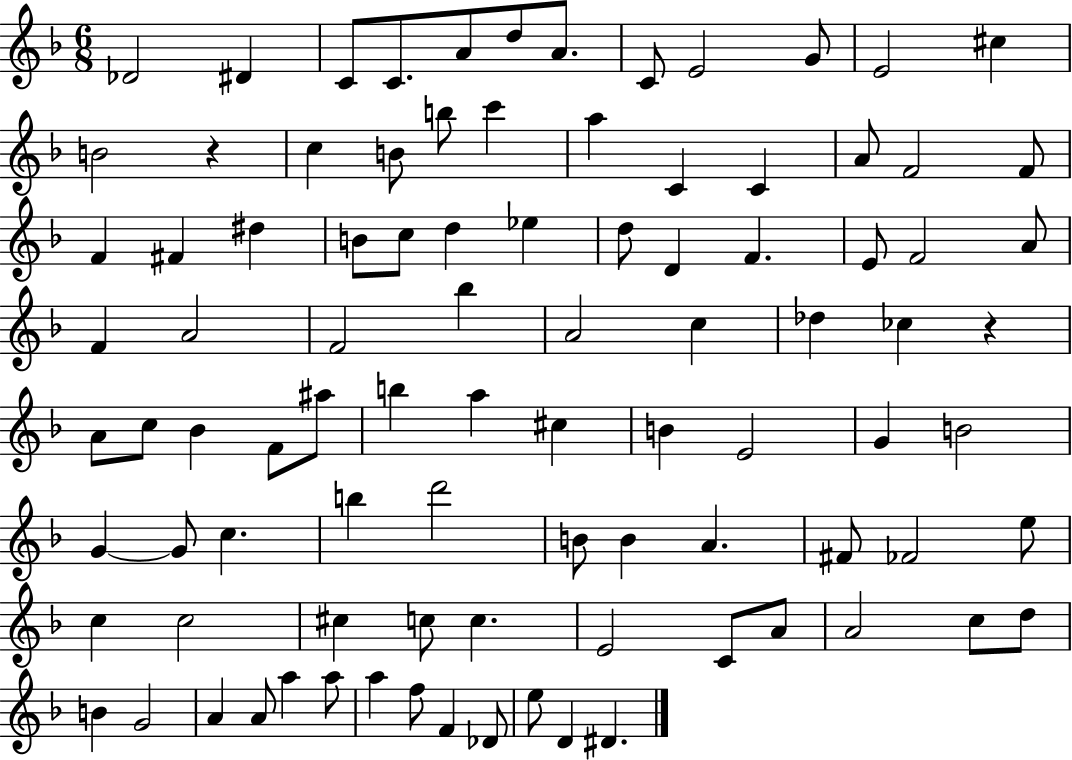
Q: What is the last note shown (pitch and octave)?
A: D#4